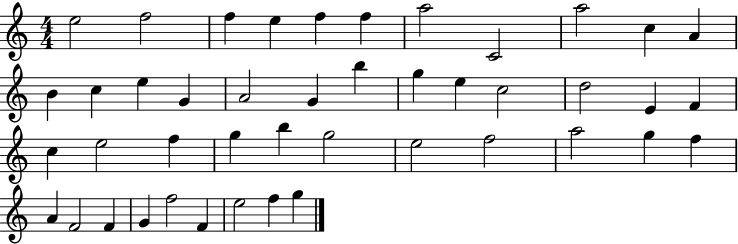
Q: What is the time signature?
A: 4/4